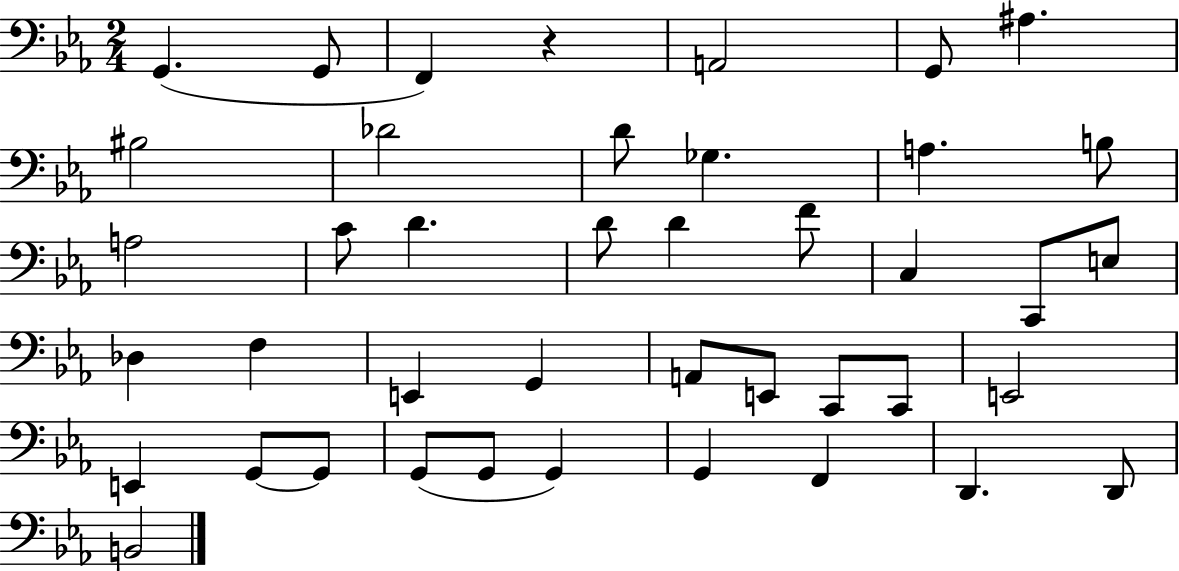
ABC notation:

X:1
T:
M:2/4
L:1/8
K:Eb clef=bass
(G,,3 G,, | F,,2) z2 | =A,,4 | G,, ^A,3 |
^B,4 | _D4 | D _G,3 | =A,3 =B, |
=A,4 | C D3 | D D2 F | C,2 C,, =E, |
_D,2 F,2 | =E,,2 G,,2 | =A,, =E,, C,, C,, | =E,,4 |
=E,,2 G,,- G,, | (G,, G,, G,,2) | G,,2 F,,2 | D,,3 D,, |
=B,,4 |]